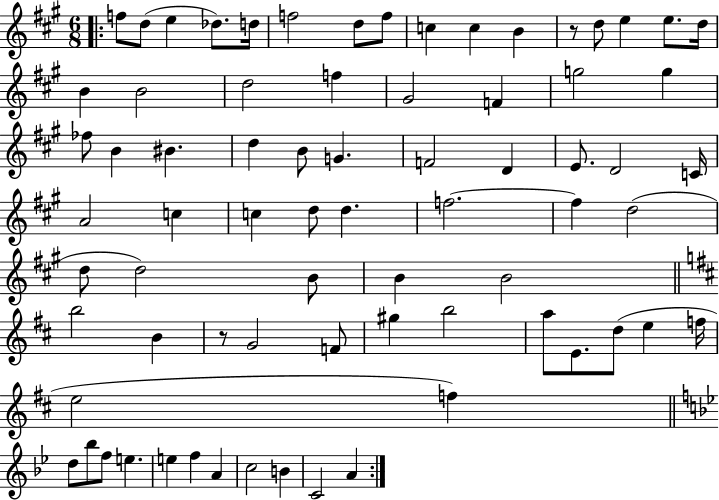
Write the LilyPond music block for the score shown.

{
  \clef treble
  \numericTimeSignature
  \time 6/8
  \key a \major
  \repeat volta 2 { \bar ".|:" f''8 d''8( e''4 des''8.) d''16 | f''2 d''8 f''8 | c''4 c''4 b'4 | r8 d''8 e''4 e''8. d''16 | \break b'4 b'2 | d''2 f''4 | gis'2 f'4 | g''2 g''4 | \break fes''8 b'4 bis'4. | d''4 b'8 g'4. | f'2 d'4 | e'8. d'2 c'16 | \break a'2 c''4 | c''4 d''8 d''4. | f''2.~ | f''4 d''2( | \break d''8 d''2) b'8 | b'4 b'2 | \bar "||" \break \key d \major b''2 b'4 | r8 g'2 f'8 | gis''4 b''2 | a''8 e'8. d''8( e''4 f''16 | \break e''2 f''4) | \bar "||" \break \key bes \major d''8 bes''8 f''8 e''4. | e''4 f''4 a'4 | c''2 b'4 | c'2 a'4 | \break }
}